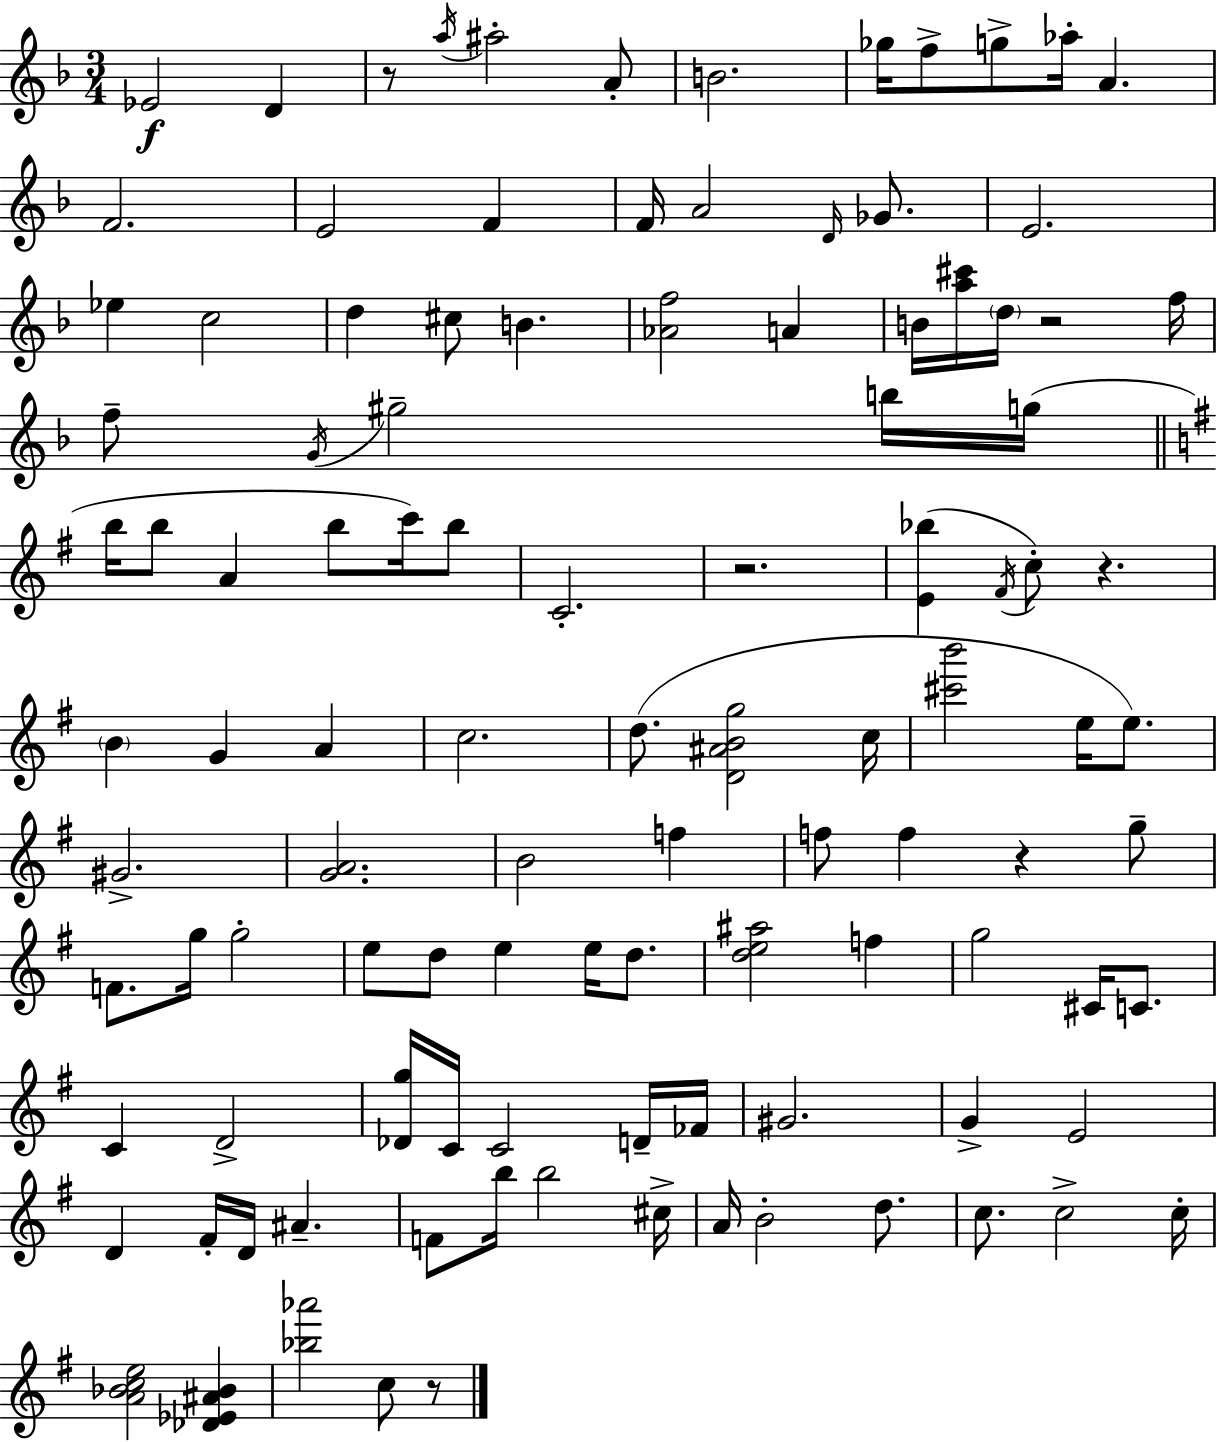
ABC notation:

X:1
T:
M:3/4
L:1/8
K:Dm
!f!_E4 D2 | z {/a/2} .^a4 .=A | =B6 | _g/2 !accent!f !accent!=g ._a/2 =A3 |
F6 | E4 F2 | F/2 A4 {D/2} _G3/2 | E6 |
_e2 c4 | d2 ^c =B3 | [_Af]4 =A2 | =B/2 [a^c']/2 d/2 z4 f/2 |
!tenuto!f {/G/2} !tenuto!^g4 =b/2 (=g/2 ||
K:Em
b/2 b A2 b c'/2) b | .C6 | z6 | ([E_b]2 {/F/2} .c) z3 |
B2 G2 A2 | c6 | (d3/2 [D^ABg]4 c/2 | [^c'b']4 e/2 e3/2) |
!accent!^G6 | [GA]6 | B4 =f2 | =f =f2 z2 !tenuto!g |
=F3/2 g/2 .g4 | e d e2 e/2 d3/2 | [de^a]4 =f2 | g4 ^C/2 =C3/2 |
C2 !accent!D4 | [_Dg]/2 C/2 C4 !tenuto!=D/2 _F/2 | ^G6 | !accent!G2 E4 |
D2 .F/2 D/2 !tenuto!^A3 | =F b/2 b4 !accent!^c/2 | A/2 .B4 d3/2 | c3/2 !accent!c4 .c/2 |
[A_Bce]4 [_D_E^A_B]2 | [_b_a']4 c z |]